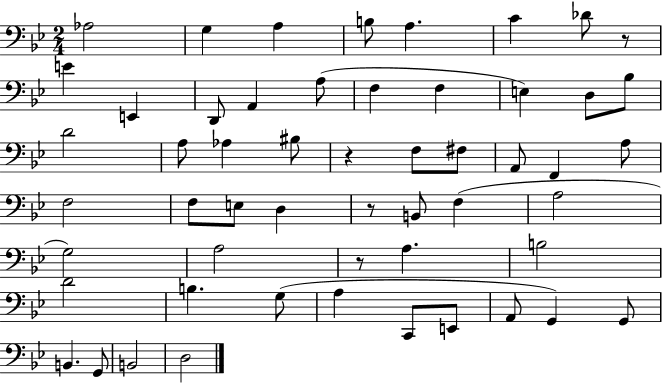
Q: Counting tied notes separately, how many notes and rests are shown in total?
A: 54